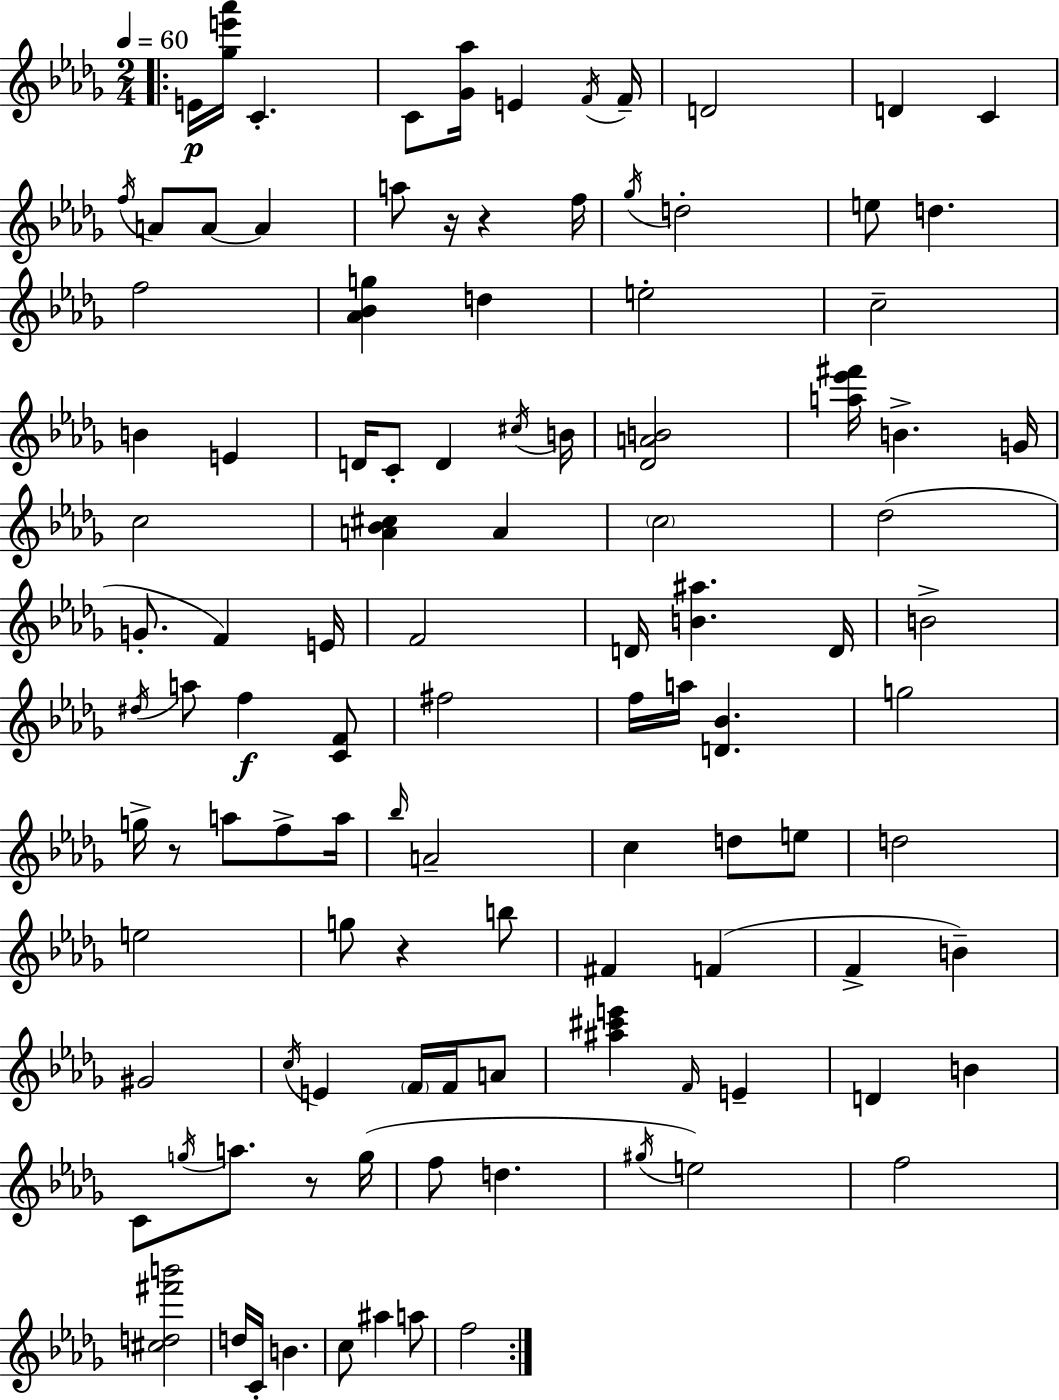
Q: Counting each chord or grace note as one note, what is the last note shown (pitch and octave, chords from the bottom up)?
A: F5